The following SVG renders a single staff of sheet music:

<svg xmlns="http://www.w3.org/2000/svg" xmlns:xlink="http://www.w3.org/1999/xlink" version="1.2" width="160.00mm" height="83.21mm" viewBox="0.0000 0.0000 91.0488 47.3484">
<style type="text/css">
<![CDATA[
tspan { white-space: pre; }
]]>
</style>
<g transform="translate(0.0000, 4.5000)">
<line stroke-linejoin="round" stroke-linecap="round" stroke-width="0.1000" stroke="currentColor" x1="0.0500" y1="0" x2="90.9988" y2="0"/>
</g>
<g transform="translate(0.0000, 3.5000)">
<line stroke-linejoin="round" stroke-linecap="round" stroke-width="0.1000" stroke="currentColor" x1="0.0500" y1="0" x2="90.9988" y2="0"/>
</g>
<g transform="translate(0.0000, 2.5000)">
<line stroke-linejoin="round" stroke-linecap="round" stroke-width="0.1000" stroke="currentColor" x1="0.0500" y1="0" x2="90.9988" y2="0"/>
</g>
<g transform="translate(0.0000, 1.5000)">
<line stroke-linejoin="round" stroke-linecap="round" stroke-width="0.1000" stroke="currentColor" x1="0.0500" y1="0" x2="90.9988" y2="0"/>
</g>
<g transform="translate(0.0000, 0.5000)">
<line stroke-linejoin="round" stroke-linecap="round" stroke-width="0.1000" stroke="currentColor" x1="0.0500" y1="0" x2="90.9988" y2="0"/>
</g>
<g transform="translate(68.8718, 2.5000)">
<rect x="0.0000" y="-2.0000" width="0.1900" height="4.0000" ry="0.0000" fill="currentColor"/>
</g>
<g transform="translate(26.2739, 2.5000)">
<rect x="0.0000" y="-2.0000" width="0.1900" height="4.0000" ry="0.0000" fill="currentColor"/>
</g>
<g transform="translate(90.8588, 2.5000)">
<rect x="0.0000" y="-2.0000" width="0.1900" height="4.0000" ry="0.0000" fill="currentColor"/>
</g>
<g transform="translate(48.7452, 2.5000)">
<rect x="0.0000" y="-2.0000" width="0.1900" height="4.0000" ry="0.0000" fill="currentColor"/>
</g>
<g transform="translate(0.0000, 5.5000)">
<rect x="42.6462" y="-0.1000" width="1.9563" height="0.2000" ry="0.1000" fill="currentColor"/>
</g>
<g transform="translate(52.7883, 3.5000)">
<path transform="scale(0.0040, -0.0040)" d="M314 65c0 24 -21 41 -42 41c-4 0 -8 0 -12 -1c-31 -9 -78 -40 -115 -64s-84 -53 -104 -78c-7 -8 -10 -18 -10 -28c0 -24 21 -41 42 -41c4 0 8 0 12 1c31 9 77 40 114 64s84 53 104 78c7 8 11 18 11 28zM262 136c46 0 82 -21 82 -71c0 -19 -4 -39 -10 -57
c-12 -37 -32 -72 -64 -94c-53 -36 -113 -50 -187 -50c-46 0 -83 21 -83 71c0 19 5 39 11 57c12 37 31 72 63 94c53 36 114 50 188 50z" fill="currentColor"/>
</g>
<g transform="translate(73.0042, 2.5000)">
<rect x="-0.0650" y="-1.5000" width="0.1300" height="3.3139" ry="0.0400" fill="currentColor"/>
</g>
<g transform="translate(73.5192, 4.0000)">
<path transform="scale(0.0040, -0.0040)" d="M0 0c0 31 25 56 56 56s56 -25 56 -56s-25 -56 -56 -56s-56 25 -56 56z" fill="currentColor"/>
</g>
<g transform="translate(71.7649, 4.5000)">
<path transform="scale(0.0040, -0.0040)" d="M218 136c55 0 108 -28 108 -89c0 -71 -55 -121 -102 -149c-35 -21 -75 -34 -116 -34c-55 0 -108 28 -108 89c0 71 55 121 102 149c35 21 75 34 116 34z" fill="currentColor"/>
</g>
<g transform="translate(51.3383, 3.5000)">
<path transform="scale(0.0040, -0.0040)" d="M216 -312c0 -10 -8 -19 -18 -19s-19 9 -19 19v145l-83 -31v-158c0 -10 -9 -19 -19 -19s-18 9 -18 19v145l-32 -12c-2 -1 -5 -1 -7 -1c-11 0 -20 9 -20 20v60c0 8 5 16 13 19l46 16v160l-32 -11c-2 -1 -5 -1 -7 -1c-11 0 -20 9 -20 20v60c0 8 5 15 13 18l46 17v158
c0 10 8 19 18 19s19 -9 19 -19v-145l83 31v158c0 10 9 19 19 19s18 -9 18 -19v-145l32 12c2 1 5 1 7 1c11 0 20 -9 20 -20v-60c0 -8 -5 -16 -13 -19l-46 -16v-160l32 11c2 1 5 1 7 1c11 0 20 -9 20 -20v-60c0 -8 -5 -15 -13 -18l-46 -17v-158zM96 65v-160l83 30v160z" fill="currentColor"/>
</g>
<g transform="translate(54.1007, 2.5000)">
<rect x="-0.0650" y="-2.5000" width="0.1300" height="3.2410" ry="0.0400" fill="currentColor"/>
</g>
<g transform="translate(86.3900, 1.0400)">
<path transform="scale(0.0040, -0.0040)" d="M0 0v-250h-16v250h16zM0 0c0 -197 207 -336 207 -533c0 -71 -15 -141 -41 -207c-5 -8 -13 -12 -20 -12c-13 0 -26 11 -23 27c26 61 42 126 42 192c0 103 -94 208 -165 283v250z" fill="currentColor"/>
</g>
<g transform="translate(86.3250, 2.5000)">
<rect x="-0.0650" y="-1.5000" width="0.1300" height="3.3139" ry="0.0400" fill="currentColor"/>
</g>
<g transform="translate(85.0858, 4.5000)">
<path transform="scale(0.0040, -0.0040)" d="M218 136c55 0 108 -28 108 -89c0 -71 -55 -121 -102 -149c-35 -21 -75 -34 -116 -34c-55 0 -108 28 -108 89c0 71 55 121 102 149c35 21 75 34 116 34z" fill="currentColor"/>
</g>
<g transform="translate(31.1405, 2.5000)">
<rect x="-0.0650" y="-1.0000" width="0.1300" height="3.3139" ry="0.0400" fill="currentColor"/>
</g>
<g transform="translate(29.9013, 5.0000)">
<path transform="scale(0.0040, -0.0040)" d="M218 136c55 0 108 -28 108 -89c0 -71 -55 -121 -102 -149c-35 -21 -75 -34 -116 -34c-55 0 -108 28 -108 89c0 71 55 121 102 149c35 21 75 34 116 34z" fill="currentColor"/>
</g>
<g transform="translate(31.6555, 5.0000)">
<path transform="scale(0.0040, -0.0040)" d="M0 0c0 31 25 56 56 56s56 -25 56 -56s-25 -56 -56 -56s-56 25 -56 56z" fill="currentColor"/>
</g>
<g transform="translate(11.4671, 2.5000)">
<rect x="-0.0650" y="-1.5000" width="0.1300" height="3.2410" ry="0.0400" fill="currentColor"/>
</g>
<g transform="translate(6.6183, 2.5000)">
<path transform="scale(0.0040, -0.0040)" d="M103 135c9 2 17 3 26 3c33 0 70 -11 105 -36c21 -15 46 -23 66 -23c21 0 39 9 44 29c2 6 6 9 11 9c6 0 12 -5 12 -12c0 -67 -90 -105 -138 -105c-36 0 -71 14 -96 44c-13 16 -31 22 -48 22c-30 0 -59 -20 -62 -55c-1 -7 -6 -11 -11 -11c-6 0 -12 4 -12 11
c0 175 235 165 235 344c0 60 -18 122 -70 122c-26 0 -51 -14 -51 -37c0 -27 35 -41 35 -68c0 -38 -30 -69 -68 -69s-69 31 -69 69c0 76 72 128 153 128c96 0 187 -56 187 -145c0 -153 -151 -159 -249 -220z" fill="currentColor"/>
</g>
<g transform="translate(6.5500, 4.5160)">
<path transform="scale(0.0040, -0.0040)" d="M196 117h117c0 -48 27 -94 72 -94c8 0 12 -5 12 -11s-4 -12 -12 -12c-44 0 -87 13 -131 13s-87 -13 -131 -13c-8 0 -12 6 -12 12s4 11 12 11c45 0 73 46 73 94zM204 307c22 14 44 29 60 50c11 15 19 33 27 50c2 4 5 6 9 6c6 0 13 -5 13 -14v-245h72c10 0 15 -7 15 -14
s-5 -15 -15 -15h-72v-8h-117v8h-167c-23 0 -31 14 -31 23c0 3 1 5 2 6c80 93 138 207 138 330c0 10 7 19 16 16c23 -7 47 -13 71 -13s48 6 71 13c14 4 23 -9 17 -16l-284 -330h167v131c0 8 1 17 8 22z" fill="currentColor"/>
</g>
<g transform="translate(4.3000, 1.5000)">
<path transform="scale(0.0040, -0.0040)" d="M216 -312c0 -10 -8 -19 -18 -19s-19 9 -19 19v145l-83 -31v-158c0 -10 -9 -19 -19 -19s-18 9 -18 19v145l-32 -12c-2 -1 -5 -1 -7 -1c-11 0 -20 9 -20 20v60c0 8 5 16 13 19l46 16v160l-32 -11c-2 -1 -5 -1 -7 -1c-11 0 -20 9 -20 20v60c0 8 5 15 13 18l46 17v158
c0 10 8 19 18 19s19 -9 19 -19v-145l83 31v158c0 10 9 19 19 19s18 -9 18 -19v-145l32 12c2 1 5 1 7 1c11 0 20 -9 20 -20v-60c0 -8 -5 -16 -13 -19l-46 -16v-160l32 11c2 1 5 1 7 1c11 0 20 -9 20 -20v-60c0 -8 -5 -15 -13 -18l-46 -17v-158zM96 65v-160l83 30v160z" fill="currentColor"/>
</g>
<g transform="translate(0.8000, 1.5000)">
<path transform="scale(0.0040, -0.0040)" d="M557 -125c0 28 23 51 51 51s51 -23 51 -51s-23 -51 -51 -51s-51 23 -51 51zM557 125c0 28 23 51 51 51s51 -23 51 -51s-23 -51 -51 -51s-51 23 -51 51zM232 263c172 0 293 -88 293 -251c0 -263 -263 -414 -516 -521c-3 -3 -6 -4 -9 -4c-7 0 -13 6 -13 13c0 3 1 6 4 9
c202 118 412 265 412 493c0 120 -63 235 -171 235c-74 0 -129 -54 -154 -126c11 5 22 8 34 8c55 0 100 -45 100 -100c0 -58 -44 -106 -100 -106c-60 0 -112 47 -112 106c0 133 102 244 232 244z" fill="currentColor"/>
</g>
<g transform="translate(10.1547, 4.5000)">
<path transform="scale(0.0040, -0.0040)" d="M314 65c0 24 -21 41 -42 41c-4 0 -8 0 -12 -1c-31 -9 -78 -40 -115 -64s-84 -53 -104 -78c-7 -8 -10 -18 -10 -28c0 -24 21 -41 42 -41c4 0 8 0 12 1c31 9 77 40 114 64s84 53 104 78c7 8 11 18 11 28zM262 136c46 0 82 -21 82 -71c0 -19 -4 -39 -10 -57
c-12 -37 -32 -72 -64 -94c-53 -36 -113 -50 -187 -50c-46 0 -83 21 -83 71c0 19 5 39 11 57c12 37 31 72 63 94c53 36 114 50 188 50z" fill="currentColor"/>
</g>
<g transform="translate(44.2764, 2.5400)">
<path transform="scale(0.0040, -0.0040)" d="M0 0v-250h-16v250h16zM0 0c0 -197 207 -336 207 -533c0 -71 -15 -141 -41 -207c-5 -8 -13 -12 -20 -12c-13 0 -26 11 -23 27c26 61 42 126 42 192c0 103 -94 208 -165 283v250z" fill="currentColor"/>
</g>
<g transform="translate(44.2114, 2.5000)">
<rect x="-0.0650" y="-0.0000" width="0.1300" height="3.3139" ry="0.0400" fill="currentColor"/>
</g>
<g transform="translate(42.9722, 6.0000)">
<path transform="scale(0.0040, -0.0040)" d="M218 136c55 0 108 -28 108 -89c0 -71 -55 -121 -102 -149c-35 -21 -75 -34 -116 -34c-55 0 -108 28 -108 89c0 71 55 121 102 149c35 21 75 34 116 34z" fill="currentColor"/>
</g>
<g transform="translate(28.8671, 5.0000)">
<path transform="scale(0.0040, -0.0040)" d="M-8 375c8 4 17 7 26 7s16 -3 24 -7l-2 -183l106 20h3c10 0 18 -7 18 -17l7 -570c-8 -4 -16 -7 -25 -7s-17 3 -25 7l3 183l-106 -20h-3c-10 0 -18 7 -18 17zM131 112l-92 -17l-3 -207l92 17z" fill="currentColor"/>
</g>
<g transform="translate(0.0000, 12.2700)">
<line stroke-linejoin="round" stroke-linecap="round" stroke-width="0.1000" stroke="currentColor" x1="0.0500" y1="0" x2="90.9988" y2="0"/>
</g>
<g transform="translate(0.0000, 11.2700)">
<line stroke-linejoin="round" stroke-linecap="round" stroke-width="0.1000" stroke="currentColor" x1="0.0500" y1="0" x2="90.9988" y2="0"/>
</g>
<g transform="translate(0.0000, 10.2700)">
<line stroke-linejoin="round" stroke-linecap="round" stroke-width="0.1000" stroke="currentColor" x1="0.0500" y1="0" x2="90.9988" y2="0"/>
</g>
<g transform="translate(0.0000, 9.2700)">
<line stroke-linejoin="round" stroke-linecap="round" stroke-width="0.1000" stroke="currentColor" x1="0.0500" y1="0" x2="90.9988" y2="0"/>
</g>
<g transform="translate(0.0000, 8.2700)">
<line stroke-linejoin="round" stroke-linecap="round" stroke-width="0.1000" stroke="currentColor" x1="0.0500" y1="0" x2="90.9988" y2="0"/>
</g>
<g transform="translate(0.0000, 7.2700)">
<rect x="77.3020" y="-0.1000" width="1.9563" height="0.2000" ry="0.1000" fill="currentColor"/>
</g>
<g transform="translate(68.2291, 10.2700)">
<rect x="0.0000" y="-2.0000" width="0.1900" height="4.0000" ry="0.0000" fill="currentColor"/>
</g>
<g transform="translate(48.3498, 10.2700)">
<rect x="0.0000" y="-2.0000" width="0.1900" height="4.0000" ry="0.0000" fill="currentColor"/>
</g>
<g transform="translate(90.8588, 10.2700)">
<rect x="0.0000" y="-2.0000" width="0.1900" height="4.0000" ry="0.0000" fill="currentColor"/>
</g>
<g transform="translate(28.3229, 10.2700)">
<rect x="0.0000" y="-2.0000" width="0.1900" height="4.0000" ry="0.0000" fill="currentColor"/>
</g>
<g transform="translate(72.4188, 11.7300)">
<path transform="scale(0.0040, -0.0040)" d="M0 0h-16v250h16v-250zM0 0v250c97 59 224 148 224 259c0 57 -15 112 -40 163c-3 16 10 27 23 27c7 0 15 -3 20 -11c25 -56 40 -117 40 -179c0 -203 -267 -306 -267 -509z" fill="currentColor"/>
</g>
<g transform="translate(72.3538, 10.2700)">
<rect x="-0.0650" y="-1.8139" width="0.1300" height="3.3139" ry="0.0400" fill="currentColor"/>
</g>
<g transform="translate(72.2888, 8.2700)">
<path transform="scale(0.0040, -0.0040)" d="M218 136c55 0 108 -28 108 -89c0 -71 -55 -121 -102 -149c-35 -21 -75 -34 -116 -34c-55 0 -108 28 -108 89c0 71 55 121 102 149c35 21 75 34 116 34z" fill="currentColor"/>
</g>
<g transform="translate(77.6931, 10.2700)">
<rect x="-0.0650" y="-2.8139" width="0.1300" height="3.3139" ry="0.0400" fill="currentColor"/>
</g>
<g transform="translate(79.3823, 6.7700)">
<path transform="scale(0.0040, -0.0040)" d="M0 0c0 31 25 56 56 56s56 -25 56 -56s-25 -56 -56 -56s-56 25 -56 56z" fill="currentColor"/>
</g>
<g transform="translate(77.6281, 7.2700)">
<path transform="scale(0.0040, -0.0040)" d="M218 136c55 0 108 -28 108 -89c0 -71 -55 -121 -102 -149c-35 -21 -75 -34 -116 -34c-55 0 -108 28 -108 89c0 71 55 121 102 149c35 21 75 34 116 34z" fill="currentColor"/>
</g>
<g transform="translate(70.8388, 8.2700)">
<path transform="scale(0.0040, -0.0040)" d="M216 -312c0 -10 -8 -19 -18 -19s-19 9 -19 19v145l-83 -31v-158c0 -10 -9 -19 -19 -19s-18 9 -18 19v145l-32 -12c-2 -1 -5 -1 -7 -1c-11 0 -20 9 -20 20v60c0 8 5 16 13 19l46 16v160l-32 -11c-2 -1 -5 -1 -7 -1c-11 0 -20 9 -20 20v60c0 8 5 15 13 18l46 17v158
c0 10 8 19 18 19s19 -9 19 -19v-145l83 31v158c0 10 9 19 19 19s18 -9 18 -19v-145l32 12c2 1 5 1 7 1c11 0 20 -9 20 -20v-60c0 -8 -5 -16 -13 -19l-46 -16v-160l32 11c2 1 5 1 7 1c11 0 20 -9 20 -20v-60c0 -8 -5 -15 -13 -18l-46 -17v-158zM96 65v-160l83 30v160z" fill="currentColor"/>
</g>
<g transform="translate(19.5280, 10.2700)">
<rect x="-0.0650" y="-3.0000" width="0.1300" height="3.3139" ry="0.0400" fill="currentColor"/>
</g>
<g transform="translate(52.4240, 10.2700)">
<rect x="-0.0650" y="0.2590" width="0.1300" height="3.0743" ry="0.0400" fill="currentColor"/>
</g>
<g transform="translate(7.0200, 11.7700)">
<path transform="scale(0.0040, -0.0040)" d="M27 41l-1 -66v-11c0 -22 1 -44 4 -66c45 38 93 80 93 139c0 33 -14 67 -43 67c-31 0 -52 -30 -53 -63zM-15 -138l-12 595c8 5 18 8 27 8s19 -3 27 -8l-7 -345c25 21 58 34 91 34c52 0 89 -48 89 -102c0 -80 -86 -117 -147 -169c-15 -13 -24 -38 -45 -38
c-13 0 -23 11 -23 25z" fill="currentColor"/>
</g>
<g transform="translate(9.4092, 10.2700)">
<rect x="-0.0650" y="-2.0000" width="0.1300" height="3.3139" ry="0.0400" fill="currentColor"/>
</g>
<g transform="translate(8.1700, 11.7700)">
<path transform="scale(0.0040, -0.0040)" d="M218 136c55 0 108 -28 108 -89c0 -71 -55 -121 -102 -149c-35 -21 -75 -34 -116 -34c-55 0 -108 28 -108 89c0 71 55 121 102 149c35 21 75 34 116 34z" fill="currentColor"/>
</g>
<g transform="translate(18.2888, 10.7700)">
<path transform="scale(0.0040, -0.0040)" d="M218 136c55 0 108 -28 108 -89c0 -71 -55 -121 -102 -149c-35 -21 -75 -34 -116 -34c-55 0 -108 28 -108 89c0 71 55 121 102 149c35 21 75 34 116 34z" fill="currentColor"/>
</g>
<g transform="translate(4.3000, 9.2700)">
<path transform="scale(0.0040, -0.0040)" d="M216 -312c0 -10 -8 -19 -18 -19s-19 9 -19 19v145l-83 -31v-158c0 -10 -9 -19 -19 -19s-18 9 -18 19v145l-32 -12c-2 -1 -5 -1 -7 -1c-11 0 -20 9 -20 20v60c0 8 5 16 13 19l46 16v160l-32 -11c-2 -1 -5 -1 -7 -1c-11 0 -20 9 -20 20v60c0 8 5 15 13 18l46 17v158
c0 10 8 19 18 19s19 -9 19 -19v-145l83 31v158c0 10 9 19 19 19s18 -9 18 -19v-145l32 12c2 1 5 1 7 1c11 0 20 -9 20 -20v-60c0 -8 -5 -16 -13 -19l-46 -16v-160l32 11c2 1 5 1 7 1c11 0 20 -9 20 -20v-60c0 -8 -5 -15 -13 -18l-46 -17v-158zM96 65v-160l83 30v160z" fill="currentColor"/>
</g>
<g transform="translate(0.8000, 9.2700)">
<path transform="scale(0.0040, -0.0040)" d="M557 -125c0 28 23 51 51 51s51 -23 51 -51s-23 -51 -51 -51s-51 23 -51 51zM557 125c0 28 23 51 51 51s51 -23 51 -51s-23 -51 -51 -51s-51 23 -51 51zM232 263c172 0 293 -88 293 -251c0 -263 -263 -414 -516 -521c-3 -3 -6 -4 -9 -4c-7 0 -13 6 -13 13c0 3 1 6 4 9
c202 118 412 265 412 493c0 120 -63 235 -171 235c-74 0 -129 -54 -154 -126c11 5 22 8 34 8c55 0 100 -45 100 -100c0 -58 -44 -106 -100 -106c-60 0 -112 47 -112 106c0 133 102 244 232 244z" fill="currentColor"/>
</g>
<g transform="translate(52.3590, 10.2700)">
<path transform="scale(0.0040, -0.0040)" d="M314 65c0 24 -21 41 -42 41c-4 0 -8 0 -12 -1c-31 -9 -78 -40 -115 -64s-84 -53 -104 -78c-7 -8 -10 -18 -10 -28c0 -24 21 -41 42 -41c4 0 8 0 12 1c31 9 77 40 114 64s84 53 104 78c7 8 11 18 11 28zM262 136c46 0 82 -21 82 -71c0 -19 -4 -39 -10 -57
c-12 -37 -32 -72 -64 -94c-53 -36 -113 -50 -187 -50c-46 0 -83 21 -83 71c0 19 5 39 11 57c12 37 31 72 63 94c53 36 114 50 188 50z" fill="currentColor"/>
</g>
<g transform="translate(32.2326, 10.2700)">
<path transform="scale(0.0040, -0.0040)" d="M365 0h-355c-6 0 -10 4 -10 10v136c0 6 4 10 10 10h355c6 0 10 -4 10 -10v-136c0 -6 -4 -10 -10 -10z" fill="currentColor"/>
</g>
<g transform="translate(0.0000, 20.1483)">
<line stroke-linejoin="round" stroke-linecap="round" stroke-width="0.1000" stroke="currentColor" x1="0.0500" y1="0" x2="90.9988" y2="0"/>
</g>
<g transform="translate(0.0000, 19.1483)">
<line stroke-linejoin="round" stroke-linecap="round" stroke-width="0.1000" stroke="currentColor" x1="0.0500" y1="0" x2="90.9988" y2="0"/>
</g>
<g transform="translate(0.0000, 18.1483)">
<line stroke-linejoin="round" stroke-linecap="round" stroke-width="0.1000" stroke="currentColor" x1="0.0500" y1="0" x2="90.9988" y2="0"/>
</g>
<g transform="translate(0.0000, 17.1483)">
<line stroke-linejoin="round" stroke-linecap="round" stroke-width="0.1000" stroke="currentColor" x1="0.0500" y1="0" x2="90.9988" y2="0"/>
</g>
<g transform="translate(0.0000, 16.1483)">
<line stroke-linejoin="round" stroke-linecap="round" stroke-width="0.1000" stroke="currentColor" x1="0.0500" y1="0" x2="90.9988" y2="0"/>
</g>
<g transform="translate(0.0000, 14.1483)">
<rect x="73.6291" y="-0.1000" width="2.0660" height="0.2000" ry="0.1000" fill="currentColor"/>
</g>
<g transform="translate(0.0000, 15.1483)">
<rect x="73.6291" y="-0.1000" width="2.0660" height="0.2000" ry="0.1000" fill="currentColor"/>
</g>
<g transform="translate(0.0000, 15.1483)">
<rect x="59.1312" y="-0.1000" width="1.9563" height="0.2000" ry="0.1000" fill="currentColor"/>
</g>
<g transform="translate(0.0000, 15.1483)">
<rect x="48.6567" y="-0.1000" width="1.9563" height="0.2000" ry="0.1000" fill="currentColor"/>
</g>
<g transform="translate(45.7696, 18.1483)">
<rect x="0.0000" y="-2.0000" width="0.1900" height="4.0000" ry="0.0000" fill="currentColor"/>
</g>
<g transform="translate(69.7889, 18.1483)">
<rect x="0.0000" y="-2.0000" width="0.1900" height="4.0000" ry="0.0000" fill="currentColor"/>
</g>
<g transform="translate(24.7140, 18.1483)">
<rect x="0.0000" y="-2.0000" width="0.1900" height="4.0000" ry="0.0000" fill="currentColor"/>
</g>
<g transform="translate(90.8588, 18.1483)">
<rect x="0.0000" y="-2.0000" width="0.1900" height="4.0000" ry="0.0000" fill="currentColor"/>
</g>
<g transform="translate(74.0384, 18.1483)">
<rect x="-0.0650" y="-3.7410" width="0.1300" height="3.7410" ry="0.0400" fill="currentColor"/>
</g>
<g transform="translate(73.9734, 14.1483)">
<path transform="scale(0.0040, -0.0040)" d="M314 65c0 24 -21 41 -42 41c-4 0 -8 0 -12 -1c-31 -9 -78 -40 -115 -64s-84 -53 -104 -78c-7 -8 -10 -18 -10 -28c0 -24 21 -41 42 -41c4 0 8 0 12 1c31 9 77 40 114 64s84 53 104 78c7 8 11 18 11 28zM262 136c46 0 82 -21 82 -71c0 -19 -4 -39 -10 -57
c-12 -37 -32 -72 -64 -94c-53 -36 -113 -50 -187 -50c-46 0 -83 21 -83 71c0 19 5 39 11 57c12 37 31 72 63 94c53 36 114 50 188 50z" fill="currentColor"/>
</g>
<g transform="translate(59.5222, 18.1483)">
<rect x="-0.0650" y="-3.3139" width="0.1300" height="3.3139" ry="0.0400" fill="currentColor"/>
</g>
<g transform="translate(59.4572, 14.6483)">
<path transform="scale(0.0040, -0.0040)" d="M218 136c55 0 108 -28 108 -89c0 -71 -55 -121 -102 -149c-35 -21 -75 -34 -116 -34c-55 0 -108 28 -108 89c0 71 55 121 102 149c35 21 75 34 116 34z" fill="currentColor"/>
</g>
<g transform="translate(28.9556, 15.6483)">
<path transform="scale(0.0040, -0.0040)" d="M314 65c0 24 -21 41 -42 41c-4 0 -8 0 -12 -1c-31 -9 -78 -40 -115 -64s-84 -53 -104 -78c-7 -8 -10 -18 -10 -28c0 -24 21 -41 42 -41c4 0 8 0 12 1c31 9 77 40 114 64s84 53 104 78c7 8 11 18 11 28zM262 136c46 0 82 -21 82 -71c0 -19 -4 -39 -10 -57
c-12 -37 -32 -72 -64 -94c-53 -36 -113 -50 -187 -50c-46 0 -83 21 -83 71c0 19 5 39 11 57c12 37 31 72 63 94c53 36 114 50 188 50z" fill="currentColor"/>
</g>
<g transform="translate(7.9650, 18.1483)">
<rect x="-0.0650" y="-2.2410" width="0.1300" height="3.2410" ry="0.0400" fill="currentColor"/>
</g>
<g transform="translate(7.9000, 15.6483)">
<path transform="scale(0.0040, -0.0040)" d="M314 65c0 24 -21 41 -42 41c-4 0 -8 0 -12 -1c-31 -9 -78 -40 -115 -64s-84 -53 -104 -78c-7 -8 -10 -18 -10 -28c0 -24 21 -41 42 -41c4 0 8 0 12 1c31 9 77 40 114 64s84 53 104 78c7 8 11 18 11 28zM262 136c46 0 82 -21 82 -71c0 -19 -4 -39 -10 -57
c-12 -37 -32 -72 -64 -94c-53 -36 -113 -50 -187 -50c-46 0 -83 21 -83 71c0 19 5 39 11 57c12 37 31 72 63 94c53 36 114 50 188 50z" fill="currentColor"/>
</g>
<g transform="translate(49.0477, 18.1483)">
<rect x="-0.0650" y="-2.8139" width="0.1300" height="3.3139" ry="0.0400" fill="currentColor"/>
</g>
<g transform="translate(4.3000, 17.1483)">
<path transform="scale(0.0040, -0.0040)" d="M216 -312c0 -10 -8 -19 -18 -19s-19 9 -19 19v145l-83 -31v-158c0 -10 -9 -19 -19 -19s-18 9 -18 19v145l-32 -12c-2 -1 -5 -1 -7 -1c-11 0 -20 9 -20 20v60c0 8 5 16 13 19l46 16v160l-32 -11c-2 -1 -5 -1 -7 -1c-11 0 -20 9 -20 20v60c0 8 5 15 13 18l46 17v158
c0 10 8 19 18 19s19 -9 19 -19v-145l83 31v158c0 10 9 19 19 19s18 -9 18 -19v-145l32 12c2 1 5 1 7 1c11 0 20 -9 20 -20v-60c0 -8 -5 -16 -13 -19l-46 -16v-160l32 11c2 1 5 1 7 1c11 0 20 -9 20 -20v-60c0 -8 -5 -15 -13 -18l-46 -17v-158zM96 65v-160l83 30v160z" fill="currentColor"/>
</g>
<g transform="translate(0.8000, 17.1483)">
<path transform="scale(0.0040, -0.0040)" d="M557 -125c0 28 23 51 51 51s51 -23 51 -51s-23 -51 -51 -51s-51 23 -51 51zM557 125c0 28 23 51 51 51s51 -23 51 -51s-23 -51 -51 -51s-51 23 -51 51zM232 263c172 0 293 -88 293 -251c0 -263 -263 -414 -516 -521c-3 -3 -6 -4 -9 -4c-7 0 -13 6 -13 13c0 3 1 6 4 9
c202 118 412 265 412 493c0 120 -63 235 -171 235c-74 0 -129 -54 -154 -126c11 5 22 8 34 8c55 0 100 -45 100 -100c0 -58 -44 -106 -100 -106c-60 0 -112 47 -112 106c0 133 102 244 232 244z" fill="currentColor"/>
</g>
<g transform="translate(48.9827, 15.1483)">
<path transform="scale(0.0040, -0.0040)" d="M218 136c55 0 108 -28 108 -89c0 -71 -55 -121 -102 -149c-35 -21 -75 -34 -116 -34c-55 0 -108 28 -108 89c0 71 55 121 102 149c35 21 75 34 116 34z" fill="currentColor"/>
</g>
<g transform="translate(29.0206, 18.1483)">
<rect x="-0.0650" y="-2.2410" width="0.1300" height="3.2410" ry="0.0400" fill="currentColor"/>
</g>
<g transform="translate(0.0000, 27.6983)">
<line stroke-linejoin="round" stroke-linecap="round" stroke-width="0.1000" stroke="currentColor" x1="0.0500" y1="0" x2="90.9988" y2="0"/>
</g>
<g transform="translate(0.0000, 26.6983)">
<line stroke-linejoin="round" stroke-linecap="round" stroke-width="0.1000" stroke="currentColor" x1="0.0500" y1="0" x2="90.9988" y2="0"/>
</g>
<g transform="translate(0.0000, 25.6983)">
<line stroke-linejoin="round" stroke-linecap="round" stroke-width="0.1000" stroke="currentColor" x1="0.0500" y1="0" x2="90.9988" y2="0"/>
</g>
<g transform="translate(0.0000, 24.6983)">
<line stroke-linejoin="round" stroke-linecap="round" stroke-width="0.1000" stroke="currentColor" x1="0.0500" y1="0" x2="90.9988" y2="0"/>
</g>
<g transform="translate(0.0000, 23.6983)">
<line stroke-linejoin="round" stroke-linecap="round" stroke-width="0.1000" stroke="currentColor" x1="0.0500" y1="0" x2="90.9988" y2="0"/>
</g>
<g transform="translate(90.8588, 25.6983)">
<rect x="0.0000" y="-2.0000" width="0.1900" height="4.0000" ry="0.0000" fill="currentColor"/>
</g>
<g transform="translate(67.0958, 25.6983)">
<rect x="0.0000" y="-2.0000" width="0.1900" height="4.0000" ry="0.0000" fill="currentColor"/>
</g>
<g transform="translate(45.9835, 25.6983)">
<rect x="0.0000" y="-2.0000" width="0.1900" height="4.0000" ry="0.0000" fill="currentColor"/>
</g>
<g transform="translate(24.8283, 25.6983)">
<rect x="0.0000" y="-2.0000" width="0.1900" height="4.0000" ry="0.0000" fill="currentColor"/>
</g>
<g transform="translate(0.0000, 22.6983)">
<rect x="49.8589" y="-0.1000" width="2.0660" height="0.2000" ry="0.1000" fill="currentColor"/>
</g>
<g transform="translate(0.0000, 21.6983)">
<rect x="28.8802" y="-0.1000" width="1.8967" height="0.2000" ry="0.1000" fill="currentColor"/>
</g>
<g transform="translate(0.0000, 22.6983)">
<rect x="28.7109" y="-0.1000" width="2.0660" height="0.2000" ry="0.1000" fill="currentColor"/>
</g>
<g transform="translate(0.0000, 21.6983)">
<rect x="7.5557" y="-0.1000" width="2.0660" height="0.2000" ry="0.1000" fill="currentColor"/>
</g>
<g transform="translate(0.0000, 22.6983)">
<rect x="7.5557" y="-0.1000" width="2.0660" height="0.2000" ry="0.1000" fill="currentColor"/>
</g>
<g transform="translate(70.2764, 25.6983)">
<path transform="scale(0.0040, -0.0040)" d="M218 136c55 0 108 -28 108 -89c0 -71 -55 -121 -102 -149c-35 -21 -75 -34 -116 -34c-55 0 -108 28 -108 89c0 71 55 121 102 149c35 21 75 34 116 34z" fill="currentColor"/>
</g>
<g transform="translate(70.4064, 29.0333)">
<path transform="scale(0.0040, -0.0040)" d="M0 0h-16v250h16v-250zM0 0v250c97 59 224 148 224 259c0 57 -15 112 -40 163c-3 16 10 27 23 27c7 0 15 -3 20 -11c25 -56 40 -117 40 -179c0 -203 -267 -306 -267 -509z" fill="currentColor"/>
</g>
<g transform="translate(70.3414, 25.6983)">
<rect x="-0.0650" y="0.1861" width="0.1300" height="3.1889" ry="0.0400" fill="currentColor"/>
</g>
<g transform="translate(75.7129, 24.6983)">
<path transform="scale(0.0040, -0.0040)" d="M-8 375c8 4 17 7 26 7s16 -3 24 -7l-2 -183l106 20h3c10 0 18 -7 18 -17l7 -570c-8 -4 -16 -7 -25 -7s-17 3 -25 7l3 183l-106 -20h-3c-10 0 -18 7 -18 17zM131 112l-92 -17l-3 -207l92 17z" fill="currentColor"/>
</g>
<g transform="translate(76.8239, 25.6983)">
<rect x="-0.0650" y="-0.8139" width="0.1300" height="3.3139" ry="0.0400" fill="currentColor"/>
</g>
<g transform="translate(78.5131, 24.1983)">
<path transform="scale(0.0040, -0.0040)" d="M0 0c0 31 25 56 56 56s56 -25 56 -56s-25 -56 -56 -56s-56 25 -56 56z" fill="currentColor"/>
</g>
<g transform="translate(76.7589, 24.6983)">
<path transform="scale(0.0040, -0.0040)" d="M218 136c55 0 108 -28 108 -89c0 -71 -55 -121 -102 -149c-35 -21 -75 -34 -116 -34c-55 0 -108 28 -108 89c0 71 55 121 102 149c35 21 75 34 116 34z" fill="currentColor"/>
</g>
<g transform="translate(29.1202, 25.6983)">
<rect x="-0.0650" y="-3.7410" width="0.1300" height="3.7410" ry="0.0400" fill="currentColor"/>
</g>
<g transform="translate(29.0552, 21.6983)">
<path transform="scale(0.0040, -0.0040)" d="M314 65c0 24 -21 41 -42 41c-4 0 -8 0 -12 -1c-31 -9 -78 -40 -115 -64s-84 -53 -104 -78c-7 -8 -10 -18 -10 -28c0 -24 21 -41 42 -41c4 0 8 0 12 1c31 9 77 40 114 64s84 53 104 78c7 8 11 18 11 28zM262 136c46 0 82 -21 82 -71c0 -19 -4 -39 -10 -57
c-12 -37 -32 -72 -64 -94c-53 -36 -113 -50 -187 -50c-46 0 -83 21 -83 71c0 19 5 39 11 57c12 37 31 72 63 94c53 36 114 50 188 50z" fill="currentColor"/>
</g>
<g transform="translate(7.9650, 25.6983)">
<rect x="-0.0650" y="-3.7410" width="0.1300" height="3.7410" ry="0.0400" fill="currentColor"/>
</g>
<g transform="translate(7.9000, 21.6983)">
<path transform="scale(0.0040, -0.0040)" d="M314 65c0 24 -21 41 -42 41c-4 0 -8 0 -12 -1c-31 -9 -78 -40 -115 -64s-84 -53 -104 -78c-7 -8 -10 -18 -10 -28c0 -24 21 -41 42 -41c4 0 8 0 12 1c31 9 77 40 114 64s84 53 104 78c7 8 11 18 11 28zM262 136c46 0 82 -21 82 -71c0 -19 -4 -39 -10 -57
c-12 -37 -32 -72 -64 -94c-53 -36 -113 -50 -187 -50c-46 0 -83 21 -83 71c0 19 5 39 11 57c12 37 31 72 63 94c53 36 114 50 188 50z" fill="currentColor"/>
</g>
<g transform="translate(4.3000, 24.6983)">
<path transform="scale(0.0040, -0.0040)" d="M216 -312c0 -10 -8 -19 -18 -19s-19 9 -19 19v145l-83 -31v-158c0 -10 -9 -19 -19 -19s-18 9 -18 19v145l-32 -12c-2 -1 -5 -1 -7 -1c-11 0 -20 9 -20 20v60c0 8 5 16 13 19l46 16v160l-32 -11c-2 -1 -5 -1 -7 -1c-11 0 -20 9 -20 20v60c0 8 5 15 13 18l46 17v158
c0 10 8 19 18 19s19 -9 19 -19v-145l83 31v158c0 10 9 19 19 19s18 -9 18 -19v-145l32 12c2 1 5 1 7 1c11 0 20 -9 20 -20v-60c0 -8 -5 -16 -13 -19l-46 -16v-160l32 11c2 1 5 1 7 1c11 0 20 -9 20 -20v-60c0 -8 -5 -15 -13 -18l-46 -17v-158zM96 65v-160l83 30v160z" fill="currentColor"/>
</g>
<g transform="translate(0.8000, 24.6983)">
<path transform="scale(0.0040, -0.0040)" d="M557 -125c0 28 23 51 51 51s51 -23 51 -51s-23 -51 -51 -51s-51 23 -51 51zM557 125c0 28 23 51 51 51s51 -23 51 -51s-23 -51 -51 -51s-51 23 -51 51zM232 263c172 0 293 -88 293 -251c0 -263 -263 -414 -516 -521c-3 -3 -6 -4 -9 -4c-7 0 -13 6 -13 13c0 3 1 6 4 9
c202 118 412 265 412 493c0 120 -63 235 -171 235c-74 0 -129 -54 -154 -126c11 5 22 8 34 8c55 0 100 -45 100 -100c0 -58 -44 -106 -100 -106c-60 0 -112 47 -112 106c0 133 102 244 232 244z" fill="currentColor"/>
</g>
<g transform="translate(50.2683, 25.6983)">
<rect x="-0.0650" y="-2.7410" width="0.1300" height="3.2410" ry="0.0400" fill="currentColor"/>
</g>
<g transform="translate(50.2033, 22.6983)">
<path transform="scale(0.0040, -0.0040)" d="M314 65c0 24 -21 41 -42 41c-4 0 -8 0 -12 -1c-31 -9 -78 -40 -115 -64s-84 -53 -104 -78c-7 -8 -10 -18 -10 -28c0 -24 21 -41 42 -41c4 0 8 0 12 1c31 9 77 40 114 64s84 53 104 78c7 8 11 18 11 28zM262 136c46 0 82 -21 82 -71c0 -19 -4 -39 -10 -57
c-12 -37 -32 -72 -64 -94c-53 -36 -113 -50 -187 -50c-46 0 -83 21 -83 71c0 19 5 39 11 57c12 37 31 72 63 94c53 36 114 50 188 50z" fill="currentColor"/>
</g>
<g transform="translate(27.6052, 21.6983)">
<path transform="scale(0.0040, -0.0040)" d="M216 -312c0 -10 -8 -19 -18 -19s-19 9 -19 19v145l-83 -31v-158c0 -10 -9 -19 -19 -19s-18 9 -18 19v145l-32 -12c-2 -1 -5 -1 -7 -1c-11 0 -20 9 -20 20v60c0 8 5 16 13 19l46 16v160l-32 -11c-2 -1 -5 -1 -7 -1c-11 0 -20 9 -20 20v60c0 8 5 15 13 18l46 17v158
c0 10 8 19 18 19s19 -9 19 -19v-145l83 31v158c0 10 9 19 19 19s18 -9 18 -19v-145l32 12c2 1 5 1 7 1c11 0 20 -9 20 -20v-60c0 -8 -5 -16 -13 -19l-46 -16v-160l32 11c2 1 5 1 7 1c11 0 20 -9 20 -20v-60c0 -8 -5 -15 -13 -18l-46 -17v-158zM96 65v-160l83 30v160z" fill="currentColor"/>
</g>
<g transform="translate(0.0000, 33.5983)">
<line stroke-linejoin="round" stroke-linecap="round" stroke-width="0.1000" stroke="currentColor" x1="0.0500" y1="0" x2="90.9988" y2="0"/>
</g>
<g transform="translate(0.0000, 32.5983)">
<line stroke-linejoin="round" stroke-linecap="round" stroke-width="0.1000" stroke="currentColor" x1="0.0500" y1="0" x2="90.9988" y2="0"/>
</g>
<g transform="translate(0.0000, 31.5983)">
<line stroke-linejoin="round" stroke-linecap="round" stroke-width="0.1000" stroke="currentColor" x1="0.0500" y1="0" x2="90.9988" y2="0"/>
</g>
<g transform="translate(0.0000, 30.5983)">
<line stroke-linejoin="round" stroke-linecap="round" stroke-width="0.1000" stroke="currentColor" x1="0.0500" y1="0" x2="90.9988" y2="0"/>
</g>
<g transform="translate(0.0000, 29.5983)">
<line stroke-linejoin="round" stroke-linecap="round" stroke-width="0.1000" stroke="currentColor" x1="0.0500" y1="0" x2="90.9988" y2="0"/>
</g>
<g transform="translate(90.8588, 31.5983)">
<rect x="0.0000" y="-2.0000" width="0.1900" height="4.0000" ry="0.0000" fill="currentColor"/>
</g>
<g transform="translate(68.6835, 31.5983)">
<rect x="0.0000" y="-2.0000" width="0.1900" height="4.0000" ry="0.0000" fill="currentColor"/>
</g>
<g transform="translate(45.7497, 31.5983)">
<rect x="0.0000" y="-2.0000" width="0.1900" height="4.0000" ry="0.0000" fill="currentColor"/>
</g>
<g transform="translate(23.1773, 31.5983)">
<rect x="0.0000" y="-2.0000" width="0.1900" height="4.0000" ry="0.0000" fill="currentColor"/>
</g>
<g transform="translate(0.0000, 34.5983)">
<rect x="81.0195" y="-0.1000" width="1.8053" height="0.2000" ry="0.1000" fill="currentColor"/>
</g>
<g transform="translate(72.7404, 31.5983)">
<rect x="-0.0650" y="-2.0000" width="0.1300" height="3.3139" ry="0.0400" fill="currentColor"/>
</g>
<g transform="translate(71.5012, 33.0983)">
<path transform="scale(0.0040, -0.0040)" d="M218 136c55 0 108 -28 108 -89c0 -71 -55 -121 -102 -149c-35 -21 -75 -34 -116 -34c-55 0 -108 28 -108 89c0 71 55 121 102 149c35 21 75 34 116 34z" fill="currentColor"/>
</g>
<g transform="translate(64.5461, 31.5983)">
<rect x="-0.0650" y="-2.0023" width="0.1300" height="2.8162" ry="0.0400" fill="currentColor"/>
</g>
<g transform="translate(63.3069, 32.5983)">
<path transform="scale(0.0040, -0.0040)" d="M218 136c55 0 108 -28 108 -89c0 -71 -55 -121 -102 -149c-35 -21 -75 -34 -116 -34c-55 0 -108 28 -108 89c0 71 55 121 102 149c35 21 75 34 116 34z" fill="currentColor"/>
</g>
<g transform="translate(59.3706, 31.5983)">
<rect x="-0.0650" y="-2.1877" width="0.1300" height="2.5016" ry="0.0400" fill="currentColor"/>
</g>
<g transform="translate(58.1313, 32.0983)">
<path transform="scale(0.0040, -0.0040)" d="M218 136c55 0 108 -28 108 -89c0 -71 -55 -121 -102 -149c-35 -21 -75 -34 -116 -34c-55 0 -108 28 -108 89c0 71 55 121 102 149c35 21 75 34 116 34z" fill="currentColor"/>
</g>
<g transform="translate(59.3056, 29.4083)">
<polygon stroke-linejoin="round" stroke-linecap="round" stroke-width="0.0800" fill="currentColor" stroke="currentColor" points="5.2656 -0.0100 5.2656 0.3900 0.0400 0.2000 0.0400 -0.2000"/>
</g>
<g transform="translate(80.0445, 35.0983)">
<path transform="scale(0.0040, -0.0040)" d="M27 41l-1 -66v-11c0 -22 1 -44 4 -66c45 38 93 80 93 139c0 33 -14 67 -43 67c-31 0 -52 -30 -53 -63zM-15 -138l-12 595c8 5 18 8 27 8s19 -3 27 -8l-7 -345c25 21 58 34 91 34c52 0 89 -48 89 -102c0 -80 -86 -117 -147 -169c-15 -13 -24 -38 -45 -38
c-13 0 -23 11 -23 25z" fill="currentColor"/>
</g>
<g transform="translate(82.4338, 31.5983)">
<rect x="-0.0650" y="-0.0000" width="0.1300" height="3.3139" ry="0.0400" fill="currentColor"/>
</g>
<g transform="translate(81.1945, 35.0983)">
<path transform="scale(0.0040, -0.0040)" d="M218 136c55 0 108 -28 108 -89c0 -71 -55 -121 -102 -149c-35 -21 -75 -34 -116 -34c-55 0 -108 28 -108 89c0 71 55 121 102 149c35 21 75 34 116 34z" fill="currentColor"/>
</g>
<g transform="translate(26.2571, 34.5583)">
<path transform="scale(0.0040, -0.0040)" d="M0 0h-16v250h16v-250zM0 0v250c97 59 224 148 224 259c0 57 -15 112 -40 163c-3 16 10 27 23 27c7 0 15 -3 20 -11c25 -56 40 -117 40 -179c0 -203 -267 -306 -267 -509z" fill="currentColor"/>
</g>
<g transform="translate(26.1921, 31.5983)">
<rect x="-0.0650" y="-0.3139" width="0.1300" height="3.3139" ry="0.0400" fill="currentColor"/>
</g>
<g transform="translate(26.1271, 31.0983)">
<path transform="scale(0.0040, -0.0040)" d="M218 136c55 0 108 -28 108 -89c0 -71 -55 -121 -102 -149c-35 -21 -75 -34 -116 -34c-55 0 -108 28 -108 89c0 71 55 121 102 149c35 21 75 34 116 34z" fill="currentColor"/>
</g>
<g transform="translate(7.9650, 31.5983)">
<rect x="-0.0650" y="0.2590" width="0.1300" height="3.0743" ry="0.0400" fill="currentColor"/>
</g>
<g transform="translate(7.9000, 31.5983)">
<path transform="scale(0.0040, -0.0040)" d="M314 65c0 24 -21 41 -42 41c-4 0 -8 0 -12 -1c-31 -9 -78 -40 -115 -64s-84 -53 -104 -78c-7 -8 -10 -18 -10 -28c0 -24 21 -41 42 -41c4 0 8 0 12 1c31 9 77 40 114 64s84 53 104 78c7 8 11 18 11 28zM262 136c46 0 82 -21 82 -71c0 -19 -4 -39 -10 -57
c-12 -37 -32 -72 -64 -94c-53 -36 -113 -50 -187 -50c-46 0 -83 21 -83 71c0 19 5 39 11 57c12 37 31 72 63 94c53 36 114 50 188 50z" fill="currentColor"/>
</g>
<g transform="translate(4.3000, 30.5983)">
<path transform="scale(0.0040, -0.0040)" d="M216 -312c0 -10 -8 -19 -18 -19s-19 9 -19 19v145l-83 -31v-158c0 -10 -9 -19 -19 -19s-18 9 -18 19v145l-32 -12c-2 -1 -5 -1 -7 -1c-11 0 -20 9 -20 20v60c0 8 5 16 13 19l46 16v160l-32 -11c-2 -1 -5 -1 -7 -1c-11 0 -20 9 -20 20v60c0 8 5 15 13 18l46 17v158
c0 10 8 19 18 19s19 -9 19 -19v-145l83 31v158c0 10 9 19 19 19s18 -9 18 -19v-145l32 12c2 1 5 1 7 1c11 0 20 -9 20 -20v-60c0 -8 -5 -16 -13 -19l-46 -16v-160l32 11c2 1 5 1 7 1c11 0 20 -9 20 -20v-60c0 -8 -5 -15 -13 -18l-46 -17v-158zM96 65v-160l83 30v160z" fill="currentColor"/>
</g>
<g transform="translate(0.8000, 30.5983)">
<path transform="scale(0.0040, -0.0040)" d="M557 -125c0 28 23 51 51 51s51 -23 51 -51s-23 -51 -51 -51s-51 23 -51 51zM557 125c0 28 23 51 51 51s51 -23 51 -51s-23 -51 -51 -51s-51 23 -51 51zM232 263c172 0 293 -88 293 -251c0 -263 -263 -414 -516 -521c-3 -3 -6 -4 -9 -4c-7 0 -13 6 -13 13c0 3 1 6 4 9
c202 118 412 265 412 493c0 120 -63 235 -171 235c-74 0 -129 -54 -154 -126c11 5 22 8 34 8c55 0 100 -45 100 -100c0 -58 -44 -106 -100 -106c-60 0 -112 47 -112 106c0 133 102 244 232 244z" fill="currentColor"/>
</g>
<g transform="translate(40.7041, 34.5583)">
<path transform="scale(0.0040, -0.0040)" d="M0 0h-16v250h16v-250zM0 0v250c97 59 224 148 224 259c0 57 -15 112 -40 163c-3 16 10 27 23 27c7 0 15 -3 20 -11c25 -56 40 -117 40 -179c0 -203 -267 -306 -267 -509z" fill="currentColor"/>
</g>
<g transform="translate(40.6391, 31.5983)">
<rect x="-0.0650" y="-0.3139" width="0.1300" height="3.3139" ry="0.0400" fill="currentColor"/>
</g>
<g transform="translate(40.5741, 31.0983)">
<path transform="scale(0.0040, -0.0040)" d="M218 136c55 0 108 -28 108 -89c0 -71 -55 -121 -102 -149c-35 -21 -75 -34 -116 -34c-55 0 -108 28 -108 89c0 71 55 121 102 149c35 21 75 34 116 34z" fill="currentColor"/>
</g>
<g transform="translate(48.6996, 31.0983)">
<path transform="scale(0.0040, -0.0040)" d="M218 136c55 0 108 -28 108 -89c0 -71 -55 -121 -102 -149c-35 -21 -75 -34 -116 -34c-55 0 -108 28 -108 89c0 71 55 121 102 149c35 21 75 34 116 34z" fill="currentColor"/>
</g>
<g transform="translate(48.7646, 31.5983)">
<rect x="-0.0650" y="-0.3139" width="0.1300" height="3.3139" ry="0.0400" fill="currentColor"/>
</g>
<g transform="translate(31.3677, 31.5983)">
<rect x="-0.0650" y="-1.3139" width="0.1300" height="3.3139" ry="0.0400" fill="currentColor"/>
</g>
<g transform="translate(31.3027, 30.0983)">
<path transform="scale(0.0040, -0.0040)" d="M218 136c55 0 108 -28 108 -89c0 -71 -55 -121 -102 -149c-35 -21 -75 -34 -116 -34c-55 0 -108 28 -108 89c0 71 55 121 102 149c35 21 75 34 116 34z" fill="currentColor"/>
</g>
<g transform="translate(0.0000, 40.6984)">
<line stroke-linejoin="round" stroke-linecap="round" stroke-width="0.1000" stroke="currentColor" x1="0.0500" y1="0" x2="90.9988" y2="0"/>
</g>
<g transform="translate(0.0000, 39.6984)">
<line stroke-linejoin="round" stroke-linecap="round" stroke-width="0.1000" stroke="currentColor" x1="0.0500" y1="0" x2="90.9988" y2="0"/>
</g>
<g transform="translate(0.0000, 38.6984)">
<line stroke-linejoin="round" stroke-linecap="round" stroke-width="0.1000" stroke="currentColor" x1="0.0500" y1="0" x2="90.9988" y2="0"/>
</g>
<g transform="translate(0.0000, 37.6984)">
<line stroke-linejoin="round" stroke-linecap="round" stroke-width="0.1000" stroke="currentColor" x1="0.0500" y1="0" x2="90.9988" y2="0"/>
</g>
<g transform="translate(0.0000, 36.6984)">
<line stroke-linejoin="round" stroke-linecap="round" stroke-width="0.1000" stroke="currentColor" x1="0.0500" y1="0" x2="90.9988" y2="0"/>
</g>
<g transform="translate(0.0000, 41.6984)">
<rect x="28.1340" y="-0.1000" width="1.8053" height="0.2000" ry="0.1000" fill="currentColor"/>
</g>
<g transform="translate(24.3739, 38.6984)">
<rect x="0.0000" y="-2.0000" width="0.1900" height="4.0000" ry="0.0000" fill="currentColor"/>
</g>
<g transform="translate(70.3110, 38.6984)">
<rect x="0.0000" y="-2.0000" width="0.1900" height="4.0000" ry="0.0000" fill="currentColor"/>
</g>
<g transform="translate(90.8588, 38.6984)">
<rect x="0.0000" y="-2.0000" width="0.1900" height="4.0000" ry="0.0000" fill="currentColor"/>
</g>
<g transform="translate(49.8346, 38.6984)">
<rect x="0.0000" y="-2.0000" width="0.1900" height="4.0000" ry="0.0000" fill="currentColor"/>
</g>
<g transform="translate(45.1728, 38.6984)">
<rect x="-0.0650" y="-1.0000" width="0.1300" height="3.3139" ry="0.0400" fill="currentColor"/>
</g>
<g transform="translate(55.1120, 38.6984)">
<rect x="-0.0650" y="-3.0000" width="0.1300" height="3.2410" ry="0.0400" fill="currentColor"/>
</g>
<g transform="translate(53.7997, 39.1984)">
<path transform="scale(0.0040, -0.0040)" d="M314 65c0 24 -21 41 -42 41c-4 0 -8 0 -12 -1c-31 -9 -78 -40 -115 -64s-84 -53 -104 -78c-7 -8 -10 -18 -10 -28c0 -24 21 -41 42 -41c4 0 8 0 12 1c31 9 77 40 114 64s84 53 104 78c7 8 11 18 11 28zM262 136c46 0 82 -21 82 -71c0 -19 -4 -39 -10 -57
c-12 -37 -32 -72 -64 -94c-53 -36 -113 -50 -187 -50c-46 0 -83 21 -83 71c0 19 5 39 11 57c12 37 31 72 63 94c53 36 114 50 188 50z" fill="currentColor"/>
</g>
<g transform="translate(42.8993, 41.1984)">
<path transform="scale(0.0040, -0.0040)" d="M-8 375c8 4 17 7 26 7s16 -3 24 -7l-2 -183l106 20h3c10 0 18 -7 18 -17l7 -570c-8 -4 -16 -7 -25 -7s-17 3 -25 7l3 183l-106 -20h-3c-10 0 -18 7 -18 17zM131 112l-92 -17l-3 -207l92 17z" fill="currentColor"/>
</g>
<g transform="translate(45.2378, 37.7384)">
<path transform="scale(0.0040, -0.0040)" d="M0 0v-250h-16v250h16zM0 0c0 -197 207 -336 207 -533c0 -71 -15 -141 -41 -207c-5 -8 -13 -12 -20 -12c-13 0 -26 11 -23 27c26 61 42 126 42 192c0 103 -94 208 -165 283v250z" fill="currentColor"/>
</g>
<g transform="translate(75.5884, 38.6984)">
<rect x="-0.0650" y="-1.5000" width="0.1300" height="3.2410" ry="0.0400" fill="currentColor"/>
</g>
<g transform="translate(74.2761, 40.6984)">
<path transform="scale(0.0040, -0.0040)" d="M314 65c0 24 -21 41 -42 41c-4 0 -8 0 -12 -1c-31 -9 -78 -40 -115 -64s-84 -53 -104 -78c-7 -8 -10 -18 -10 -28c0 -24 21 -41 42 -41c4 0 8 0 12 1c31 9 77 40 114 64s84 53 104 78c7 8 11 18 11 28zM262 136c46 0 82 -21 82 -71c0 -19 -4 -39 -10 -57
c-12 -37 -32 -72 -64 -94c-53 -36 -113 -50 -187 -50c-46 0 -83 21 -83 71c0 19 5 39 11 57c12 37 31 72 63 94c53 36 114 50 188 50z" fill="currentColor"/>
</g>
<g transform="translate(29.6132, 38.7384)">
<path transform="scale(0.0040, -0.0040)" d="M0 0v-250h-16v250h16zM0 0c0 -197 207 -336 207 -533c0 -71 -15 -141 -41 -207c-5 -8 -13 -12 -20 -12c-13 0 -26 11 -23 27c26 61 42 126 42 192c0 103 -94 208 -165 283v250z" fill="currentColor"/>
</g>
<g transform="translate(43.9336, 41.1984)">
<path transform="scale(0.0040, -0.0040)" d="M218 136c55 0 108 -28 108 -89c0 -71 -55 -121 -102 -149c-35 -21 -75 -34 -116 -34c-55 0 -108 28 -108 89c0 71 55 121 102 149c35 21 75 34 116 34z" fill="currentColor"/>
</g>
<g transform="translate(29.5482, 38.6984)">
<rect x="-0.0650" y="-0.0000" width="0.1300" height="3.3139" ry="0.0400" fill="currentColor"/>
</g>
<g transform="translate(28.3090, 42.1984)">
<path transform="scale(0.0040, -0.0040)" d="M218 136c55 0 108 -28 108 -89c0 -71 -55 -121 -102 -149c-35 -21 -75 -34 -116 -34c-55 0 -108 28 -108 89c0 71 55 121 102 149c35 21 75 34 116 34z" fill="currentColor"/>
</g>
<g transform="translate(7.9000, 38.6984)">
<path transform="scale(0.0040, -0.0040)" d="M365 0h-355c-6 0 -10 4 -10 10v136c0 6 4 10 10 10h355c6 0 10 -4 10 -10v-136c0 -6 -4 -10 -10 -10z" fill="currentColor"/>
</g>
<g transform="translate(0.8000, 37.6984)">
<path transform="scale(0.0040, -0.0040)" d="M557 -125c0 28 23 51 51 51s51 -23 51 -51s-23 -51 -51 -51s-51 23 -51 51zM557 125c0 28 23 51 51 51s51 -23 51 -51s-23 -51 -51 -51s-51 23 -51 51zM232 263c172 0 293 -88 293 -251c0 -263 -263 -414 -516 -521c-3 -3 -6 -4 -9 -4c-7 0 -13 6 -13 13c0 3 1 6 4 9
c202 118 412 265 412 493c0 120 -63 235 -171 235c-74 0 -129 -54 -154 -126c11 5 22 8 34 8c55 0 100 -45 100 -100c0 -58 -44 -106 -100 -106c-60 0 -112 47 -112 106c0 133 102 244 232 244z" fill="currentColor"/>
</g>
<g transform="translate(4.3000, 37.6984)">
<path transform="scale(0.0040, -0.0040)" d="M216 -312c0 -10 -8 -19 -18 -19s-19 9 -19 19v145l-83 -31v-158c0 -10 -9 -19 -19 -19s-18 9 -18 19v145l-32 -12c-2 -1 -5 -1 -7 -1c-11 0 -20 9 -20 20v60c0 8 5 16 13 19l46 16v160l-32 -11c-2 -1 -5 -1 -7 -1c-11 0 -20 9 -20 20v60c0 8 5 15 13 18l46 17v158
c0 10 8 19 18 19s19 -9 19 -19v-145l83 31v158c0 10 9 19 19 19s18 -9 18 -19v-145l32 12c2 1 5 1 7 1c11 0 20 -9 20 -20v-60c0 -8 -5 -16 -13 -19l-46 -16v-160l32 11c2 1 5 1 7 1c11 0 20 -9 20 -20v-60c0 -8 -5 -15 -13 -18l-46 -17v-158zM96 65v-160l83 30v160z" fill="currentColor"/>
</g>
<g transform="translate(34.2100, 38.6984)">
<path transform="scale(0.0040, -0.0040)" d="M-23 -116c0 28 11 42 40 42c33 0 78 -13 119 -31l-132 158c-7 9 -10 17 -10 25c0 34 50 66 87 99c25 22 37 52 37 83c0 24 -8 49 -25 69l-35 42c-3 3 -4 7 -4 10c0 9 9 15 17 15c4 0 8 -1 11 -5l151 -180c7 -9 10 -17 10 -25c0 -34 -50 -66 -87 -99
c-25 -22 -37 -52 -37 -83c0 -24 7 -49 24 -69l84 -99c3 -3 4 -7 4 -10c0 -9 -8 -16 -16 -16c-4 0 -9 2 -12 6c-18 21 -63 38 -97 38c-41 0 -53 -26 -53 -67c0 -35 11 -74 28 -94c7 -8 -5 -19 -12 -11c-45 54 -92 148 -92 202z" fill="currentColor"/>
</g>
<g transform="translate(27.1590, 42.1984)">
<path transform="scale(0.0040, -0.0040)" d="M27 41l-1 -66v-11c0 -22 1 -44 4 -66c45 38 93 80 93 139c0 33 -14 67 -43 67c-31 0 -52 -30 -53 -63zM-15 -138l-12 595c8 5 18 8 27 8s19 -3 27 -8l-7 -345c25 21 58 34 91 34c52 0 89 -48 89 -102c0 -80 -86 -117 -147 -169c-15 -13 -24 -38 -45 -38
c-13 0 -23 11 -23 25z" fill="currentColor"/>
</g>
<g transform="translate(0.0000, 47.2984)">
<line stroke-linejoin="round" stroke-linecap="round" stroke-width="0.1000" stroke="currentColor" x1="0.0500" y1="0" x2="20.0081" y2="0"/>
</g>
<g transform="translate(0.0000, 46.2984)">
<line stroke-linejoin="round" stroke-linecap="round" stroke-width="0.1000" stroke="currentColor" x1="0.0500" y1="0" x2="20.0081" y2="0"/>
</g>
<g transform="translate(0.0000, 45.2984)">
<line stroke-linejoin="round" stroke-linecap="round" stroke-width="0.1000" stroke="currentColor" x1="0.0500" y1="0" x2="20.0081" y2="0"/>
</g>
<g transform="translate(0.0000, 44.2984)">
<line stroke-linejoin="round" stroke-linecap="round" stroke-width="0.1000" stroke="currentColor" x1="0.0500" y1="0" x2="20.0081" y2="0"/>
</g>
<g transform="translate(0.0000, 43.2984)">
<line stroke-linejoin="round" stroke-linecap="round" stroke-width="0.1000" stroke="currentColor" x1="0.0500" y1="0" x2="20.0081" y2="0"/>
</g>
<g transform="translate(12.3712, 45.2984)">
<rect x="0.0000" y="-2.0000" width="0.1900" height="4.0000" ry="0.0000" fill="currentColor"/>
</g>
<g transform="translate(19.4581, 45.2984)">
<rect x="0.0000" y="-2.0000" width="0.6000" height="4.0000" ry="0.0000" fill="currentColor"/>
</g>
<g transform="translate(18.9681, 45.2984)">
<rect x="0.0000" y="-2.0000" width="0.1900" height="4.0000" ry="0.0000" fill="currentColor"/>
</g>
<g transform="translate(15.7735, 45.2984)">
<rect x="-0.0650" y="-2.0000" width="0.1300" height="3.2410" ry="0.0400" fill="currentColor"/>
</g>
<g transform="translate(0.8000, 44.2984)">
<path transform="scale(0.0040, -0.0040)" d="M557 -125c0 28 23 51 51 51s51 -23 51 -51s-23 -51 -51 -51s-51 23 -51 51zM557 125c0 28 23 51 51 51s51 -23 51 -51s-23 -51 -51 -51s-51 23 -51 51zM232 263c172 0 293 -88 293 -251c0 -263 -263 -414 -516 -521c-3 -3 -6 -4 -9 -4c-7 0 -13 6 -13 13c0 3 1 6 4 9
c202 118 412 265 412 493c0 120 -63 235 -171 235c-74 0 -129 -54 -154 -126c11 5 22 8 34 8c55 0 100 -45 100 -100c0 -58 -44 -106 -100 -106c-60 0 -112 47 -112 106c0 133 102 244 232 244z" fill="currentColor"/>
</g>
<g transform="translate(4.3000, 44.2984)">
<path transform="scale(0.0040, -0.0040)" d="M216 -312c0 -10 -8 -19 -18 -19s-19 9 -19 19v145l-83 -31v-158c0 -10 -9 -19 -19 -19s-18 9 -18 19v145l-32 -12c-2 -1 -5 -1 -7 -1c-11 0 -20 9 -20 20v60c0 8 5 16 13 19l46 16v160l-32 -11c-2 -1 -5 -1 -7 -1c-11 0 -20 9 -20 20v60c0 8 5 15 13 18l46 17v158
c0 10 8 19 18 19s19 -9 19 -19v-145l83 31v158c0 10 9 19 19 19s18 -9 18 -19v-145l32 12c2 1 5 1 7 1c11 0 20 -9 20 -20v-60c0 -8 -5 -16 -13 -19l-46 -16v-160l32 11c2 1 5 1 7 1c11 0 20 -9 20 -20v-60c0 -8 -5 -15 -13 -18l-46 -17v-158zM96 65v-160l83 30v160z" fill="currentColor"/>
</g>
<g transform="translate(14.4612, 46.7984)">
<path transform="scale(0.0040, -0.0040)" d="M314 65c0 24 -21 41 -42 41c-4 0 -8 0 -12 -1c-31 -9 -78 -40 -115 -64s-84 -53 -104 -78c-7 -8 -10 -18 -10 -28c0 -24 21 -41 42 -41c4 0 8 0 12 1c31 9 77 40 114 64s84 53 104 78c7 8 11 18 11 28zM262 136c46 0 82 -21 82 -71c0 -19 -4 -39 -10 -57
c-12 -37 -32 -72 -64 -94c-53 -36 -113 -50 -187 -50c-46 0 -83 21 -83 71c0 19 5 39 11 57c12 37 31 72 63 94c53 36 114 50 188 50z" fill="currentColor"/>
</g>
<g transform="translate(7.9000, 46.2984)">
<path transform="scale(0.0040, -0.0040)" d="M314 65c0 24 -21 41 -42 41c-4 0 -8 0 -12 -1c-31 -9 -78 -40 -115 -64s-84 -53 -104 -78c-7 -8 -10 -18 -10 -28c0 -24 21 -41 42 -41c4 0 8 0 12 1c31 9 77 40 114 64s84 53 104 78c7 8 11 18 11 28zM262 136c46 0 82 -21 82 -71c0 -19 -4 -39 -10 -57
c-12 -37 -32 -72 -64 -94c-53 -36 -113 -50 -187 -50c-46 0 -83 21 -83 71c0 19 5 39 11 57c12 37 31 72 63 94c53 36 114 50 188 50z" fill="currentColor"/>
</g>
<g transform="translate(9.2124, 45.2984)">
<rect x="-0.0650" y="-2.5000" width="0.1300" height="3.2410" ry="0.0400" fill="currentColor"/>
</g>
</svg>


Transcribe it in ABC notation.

X:1
T:
M:2/4
L:1/8
K:G clef=bass
G,,4 | =F,,3 D,, | ^B,,4 | G,,3 G,, |
_A,,2 C,2 | z4 | D,4 | ^A, C3 |
B,4 | B,4 | C2 D2 | E4 |
E4 | ^E4 | C4 | D, =F,3 |
D,4 | E, G,2 E, | E,2 C, B,, | A,,2 _D,,2 |
z4 | _D,, z2 =F,, | C,4 | G,,4 |
B,,4 | A,,4 |]